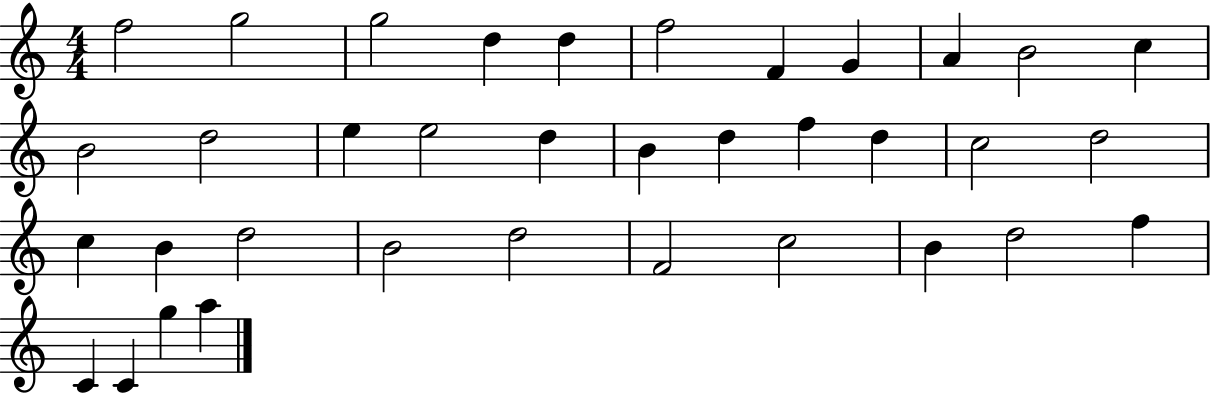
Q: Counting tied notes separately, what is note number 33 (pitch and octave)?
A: C4